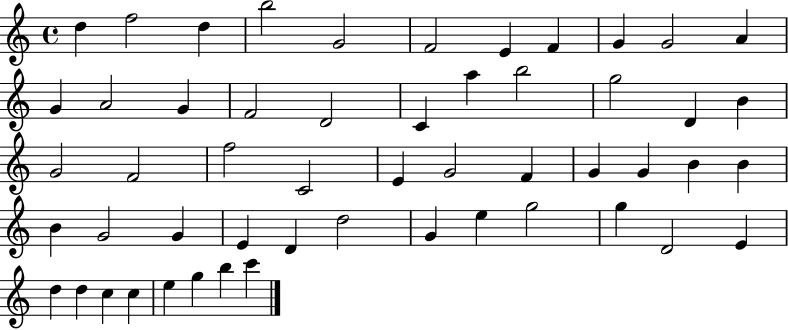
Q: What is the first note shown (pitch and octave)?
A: D5